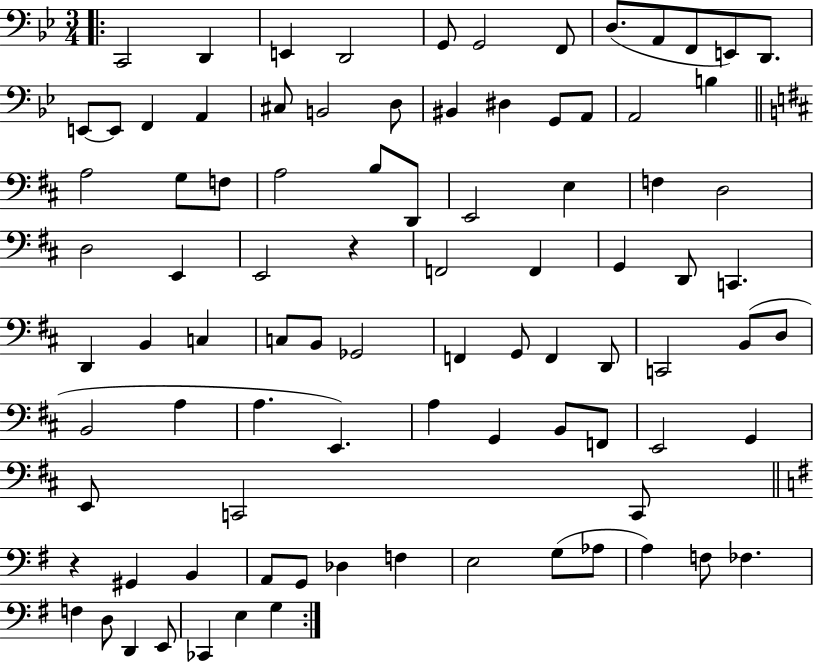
C2/h D2/q E2/q D2/h G2/e G2/h F2/e D3/e. A2/e F2/e E2/e D2/e. E2/e E2/e F2/q A2/q C#3/e B2/h D3/e B#2/q D#3/q G2/e A2/e A2/h B3/q A3/h G3/e F3/e A3/h B3/e D2/e E2/h E3/q F3/q D3/h D3/h E2/q E2/h R/q F2/h F2/q G2/q D2/e C2/q. D2/q B2/q C3/q C3/e B2/e Gb2/h F2/q G2/e F2/q D2/e C2/h B2/e D3/e B2/h A3/q A3/q. E2/q. A3/q G2/q B2/e F2/e E2/h G2/q E2/e C2/h C2/e R/q G#2/q B2/q A2/e G2/e Db3/q F3/q E3/h G3/e Ab3/e A3/q F3/e Fb3/q. F3/q D3/e D2/q E2/e Cb2/q E3/q G3/q